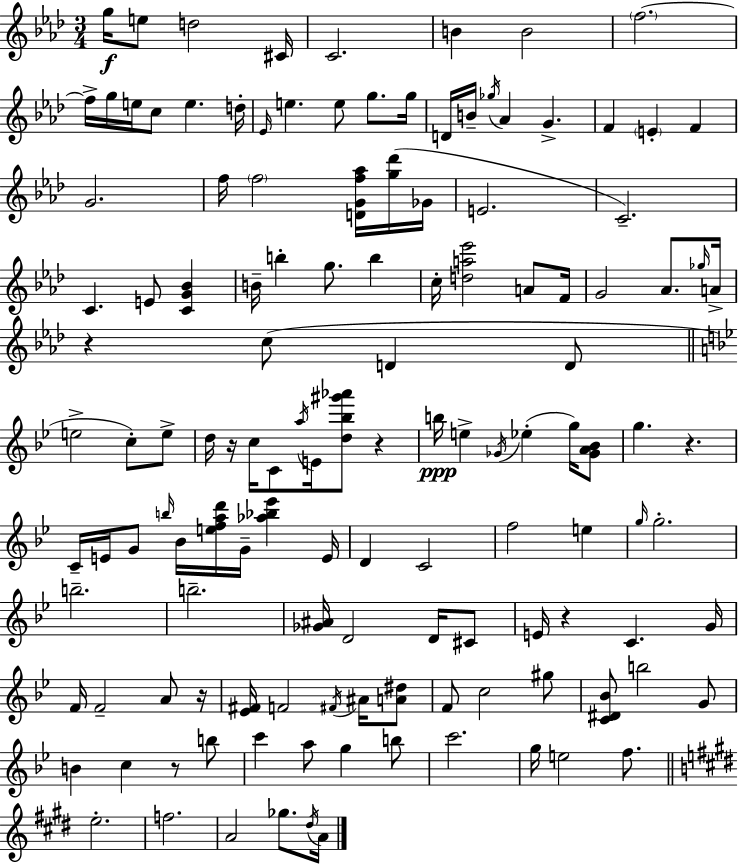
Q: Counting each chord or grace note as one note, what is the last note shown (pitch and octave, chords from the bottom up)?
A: A4